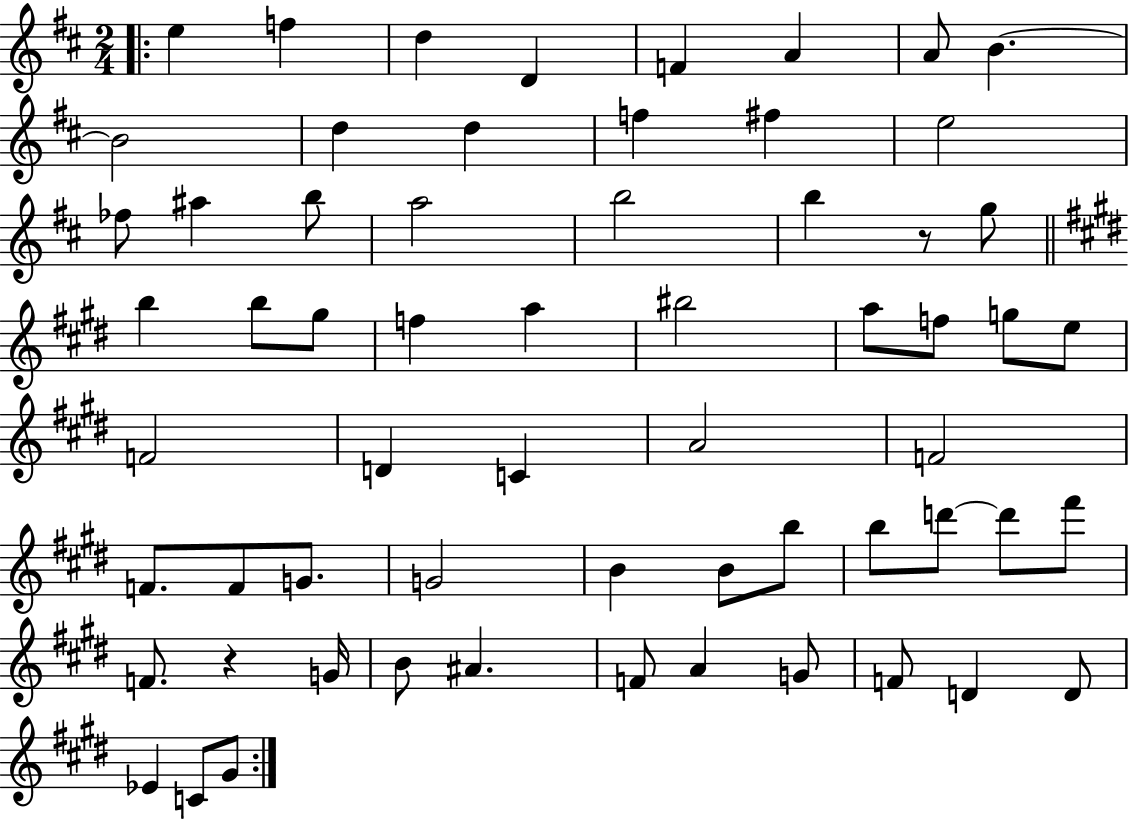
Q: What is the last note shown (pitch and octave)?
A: G#4